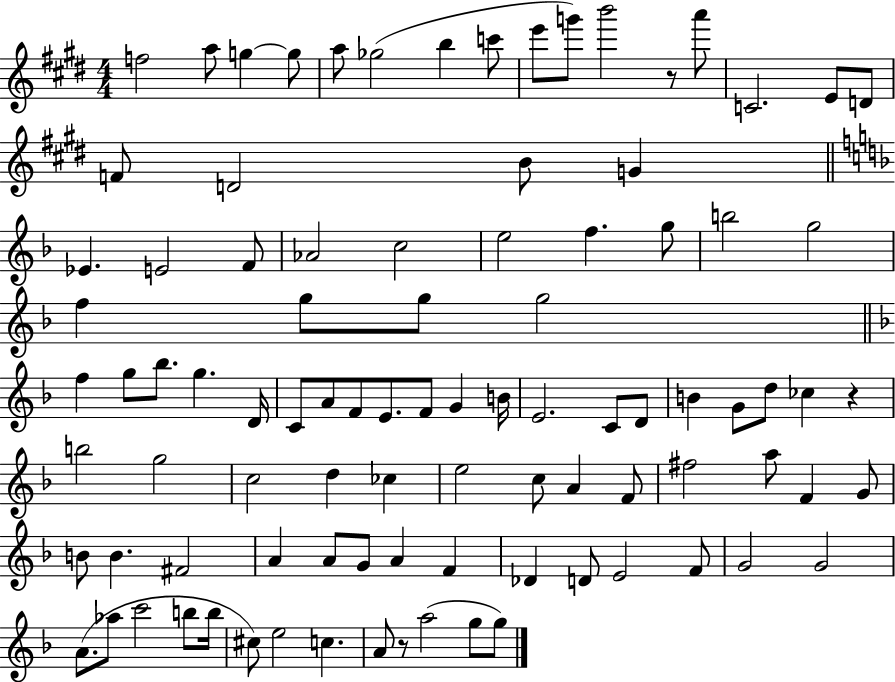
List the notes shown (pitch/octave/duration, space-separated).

F5/h A5/e G5/q G5/e A5/e Gb5/h B5/q C6/e E6/e G6/e B6/h R/e A6/e C4/h. E4/e D4/e F4/e D4/h B4/e G4/q Eb4/q. E4/h F4/e Ab4/h C5/h E5/h F5/q. G5/e B5/h G5/h F5/q G5/e G5/e G5/h F5/q G5/e Bb5/e. G5/q. D4/s C4/e A4/e F4/e E4/e. F4/e G4/q B4/s E4/h. C4/e D4/e B4/q G4/e D5/e Cb5/q R/q B5/h G5/h C5/h D5/q Cb5/q E5/h C5/e A4/q F4/e F#5/h A5/e F4/q G4/e B4/e B4/q. F#4/h A4/q A4/e G4/e A4/q F4/q Db4/q D4/e E4/h F4/e G4/h G4/h A4/e. Ab5/e C6/h B5/e B5/s C#5/e E5/h C5/q. A4/e R/e A5/h G5/e G5/e